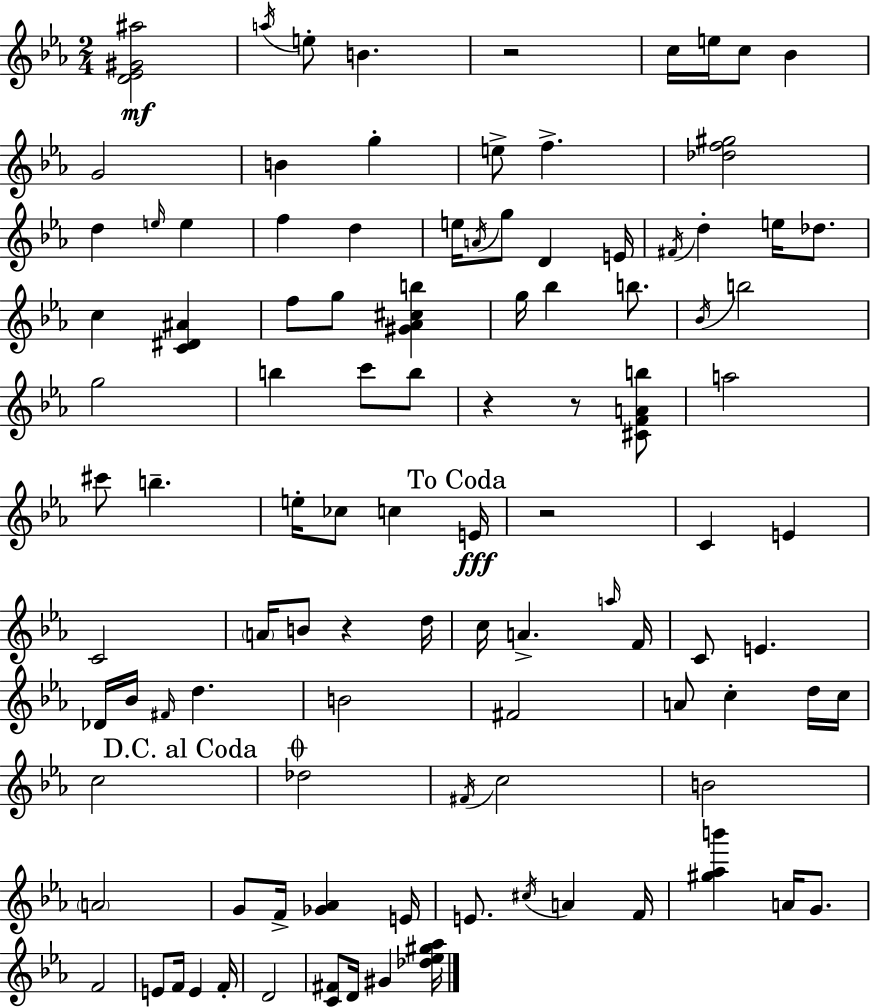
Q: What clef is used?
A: treble